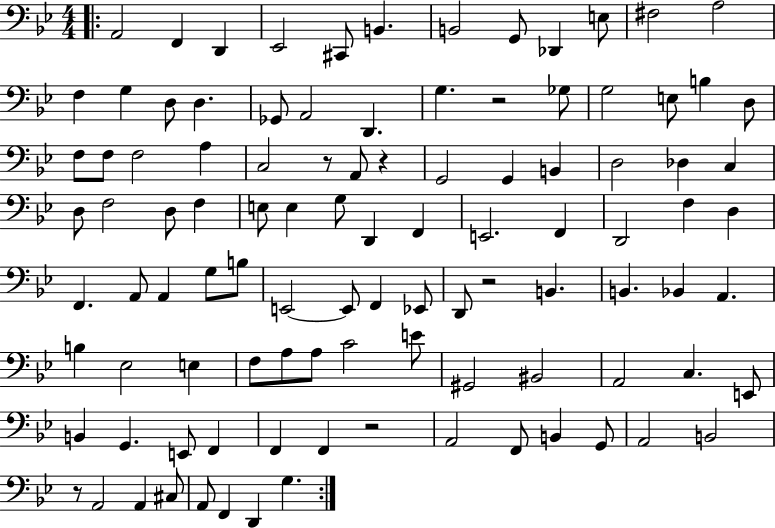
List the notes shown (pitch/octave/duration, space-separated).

A2/h F2/q D2/q Eb2/h C#2/e B2/q. B2/h G2/e Db2/q E3/e F#3/h A3/h F3/q G3/q D3/e D3/q. Gb2/e A2/h D2/q. G3/q. R/h Gb3/e G3/h E3/e B3/q D3/e F3/e F3/e F3/h A3/q C3/h R/e A2/e R/q G2/h G2/q B2/q D3/h Db3/q C3/q D3/e F3/h D3/e F3/q E3/e E3/q G3/e D2/q F2/q E2/h. F2/q D2/h F3/q D3/q F2/q. A2/e A2/q G3/e B3/e E2/h E2/e F2/q Eb2/e D2/e R/h B2/q. B2/q. Bb2/q A2/q. B3/q Eb3/h E3/q F3/e A3/e A3/e C4/h E4/e G#2/h B#2/h A2/h C3/q. E2/e B2/q G2/q. E2/e F2/q F2/q F2/q R/h A2/h F2/e B2/q G2/e A2/h B2/h R/e A2/h A2/q C#3/e A2/e F2/q D2/q G3/q.